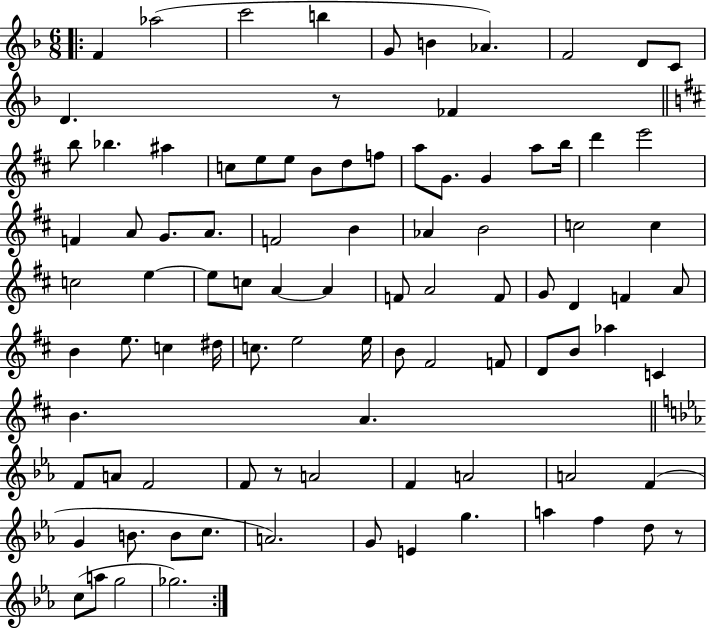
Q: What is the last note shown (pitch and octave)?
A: Gb5